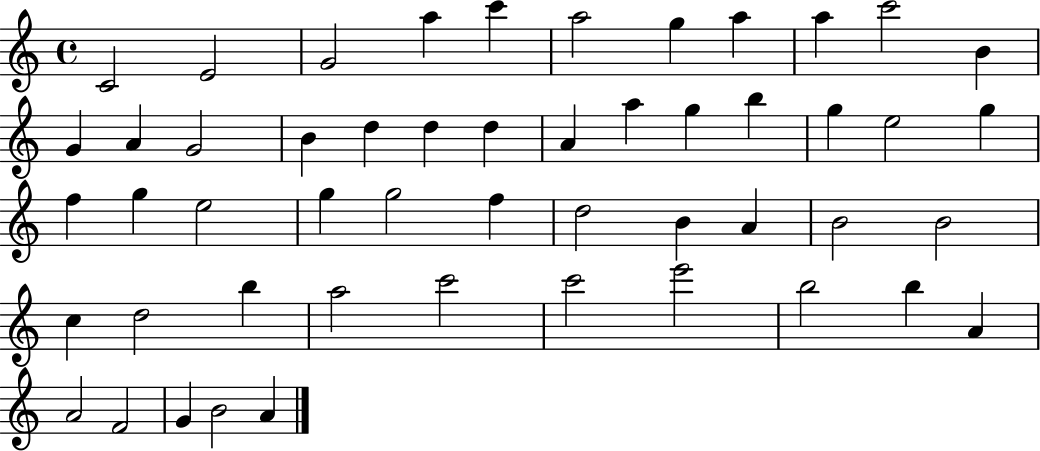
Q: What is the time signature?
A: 4/4